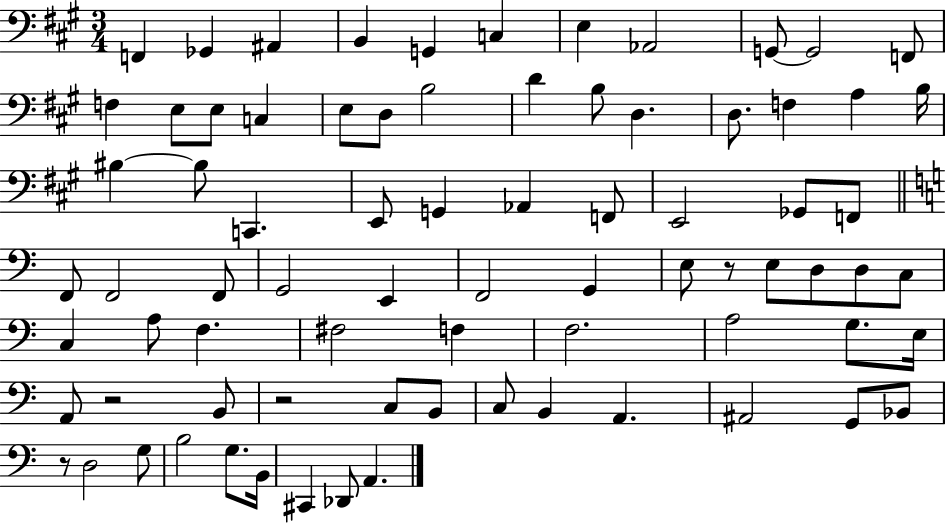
{
  \clef bass
  \numericTimeSignature
  \time 3/4
  \key a \major
  f,4 ges,4 ais,4 | b,4 g,4 c4 | e4 aes,2 | g,8~ g,2 f,8 | \break f4 e8 e8 c4 | e8 d8 b2 | d'4 b8 d4. | d8. f4 a4 b16 | \break bis4~ bis8 c,4. | e,8 g,4 aes,4 f,8 | e,2 ges,8 f,8 | \bar "||" \break \key a \minor f,8 f,2 f,8 | g,2 e,4 | f,2 g,4 | e8 r8 e8 d8 d8 c8 | \break c4 a8 f4. | fis2 f4 | f2. | a2 g8. e16 | \break a,8 r2 b,8 | r2 c8 b,8 | c8 b,4 a,4. | ais,2 g,8 bes,8 | \break r8 d2 g8 | b2 g8. b,16 | cis,4 des,8 a,4. | \bar "|."
}